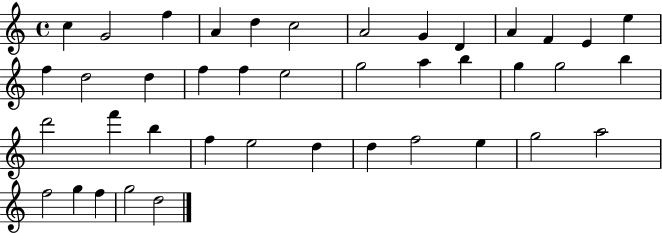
X:1
T:
M:C
L:1/8
K:C
c2 G4 f2 | A2 d2 c4 | A4 G2 D2 | A2 F2 E2 e2 |
f2 d4 d2 | f2 f2 e4 | g4 a2 b2 | g2 g4 b2 |
d'4 f'2 b2 | f2 e4 d2 | d2 f4 e2 | g4 a4 |
f4 g2 f2 | g4 d4 |]